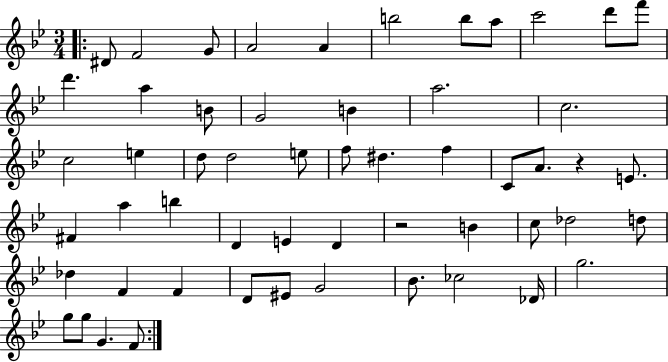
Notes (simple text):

D#4/e F4/h G4/e A4/h A4/q B5/h B5/e A5/e C6/h D6/e F6/e D6/q. A5/q B4/e G4/h B4/q A5/h. C5/h. C5/h E5/q D5/e D5/h E5/e F5/e D#5/q. F5/q C4/e A4/e. R/q E4/e. F#4/q A5/q B5/q D4/q E4/q D4/q R/h B4/q C5/e Db5/h D5/e Db5/q F4/q F4/q D4/e E#4/e G4/h Bb4/e. Cb5/h Db4/s G5/h. G5/e G5/e G4/q. F4/e